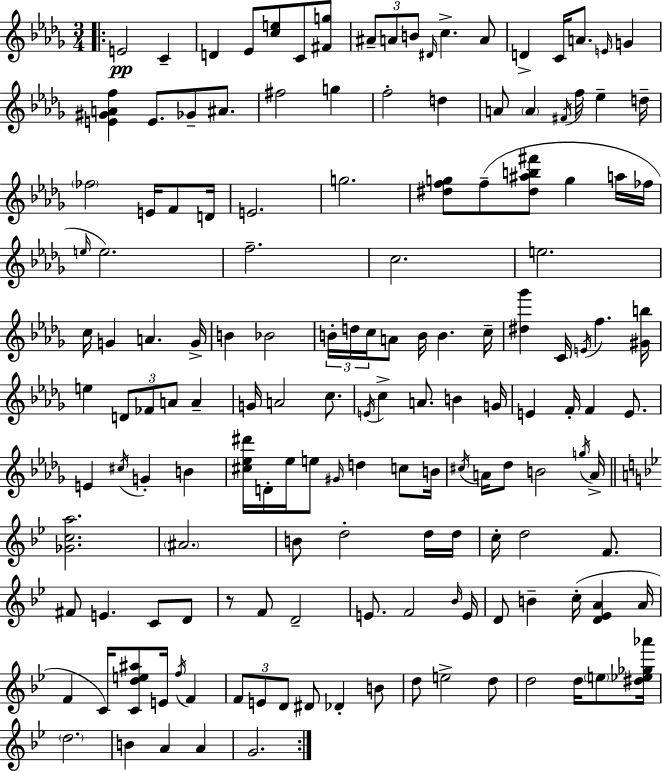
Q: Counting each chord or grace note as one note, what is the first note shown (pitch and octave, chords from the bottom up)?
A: E4